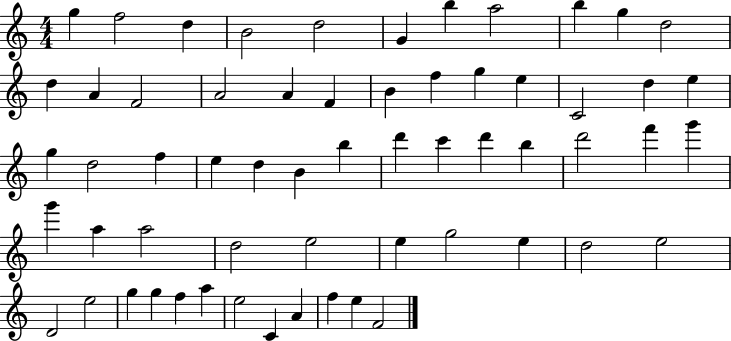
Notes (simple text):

G5/q F5/h D5/q B4/h D5/h G4/q B5/q A5/h B5/q G5/q D5/h D5/q A4/q F4/h A4/h A4/q F4/q B4/q F5/q G5/q E5/q C4/h D5/q E5/q G5/q D5/h F5/q E5/q D5/q B4/q B5/q D6/q C6/q D6/q B5/q D6/h F6/q G6/q G6/q A5/q A5/h D5/h E5/h E5/q G5/h E5/q D5/h E5/h D4/h E5/h G5/q G5/q F5/q A5/q E5/h C4/q A4/q F5/q E5/q F4/h